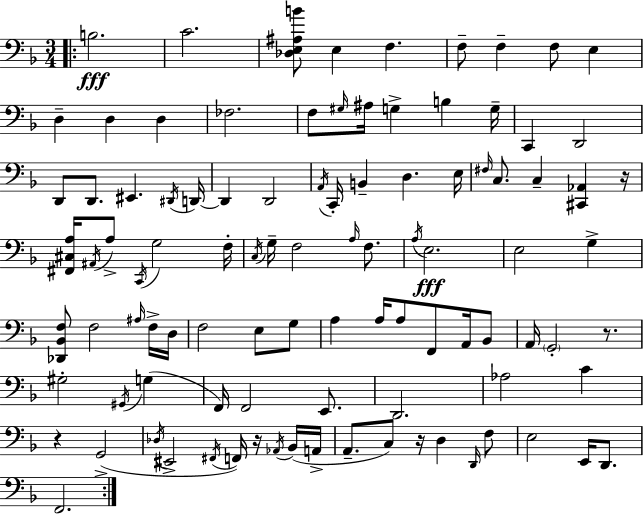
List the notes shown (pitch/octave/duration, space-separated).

B3/h. C4/h. [Db3,E3,A#3,B4]/e E3/q F3/q. F3/e F3/q F3/e E3/q D3/q D3/q D3/q Fb3/h. F3/e {G#3/s} A#3/s G3/q B3/q G3/s C2/q D2/h D2/e D2/e. E#2/q. {D#2/s} D2/s D2/q D2/h {A2/s} C2/s B2/q D3/q. E3/s {F#3/s} C3/e. C3/q [C#2,Ab2]/q R/s [F#2,C#3,A3]/s {A#2/s} A3/e {C2/s} G3/h F3/s {C3/s} G3/s F3/h {A3/s} F3/e. {A3/s} E3/h. E3/h G3/q [Db2,Bb2,F3]/e F3/h {A#3/s} F3/s D3/s F3/h E3/e G3/e A3/q A3/s A3/e F2/e A2/s Bb2/e A2/s G2/h R/e. G#3/h {G#2/s} G3/q F2/s F2/h E2/e. D2/h. Ab3/h C4/q R/q G2/h {Db3/s} E#2/h {F#2/s} F2/s R/s {Ab2/s} Bb2/s A2/s A2/e. C3/e R/s D3/q {D2/s} F3/e E3/h E2/s D2/e. F2/h.